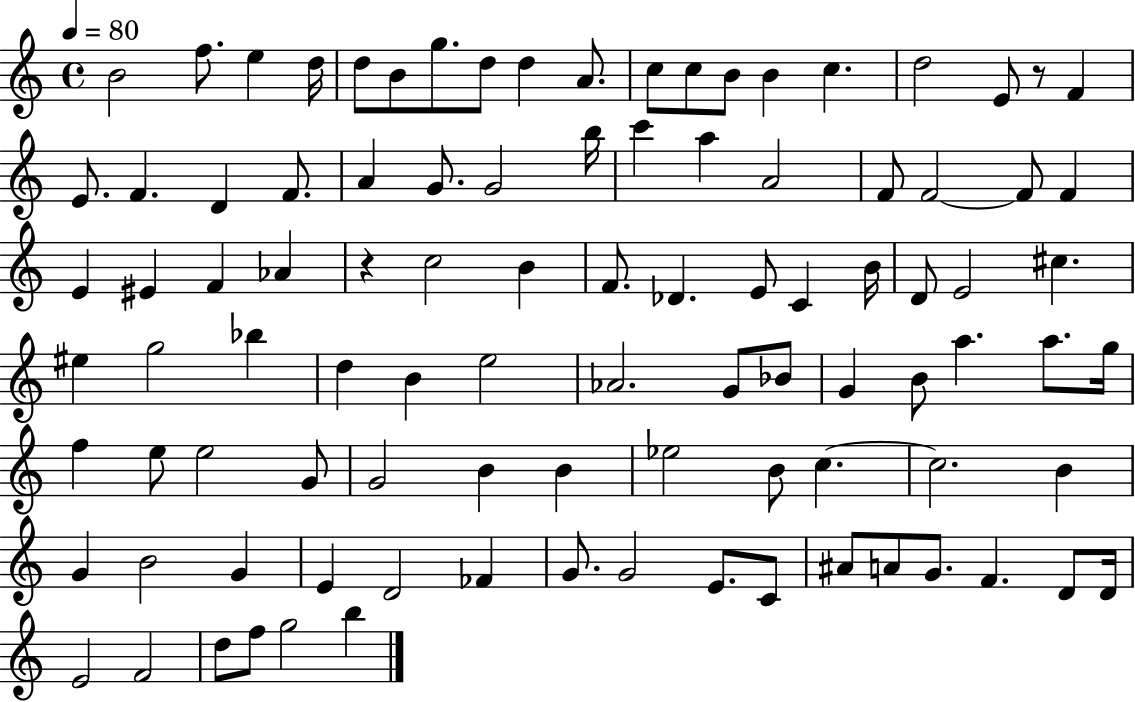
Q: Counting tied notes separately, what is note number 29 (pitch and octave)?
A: A4